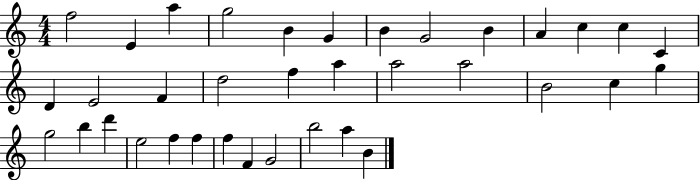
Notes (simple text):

F5/h E4/q A5/q G5/h B4/q G4/q B4/q G4/h B4/q A4/q C5/q C5/q C4/q D4/q E4/h F4/q D5/h F5/q A5/q A5/h A5/h B4/h C5/q G5/q G5/h B5/q D6/q E5/h F5/q F5/q F5/q F4/q G4/h B5/h A5/q B4/q